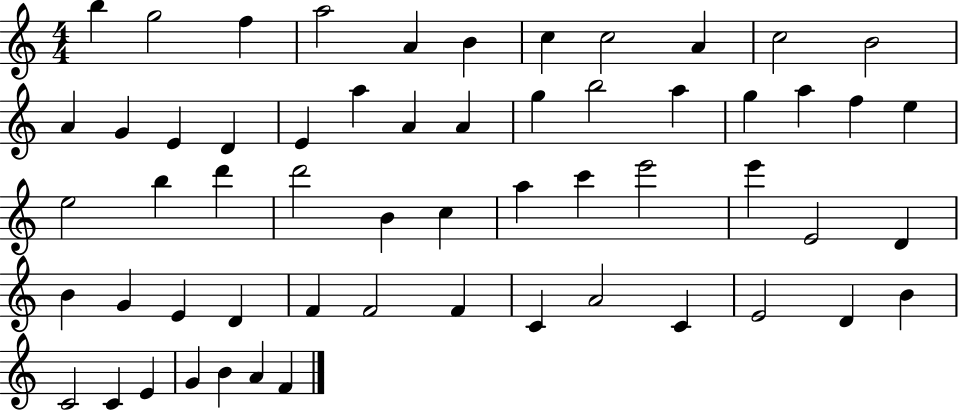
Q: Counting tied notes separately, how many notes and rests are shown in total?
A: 58